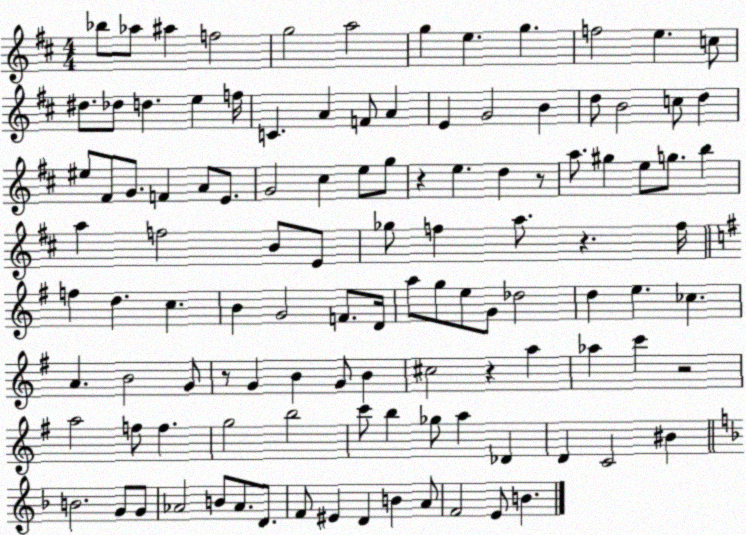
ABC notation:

X:1
T:
M:4/4
L:1/8
K:D
_b _a ^a2 =f4 | g4 a4 | g2 e3 g3 | =f4 e3 =c |
^d3/2 _d =d3 e2 =f/2 | =C3 A2 =F A2 | E2 G4 B2 | d B4 =c d2 |
^e F G3/2 =F2 A =E3/2 | G4 c2 e g | z2 e3 d2 z | a3/2 ^g2 e =g3/2 b2 |
a2 =f4 B E | _g =f2 a3/2 z3 =f/2 ||
K:G
=f2 d3 c3 | B2 G4 =F3/2 D/2 | a g e G _d4 | d2 e3 _c3 |
A3 B4 G | z G2 B2 G B2 | ^c4 z2 a2 | _a2 c'2 z4 |
a4 =f =f3 | g4 b4 | c' b2 _g a2 _D2 | D2 C4 ^B2 ||
K:Dm
=B6 G G | _A4 =B _A3/2 D3/2 | F ^E2 D2 =B2 A | F4 E =B3 |]